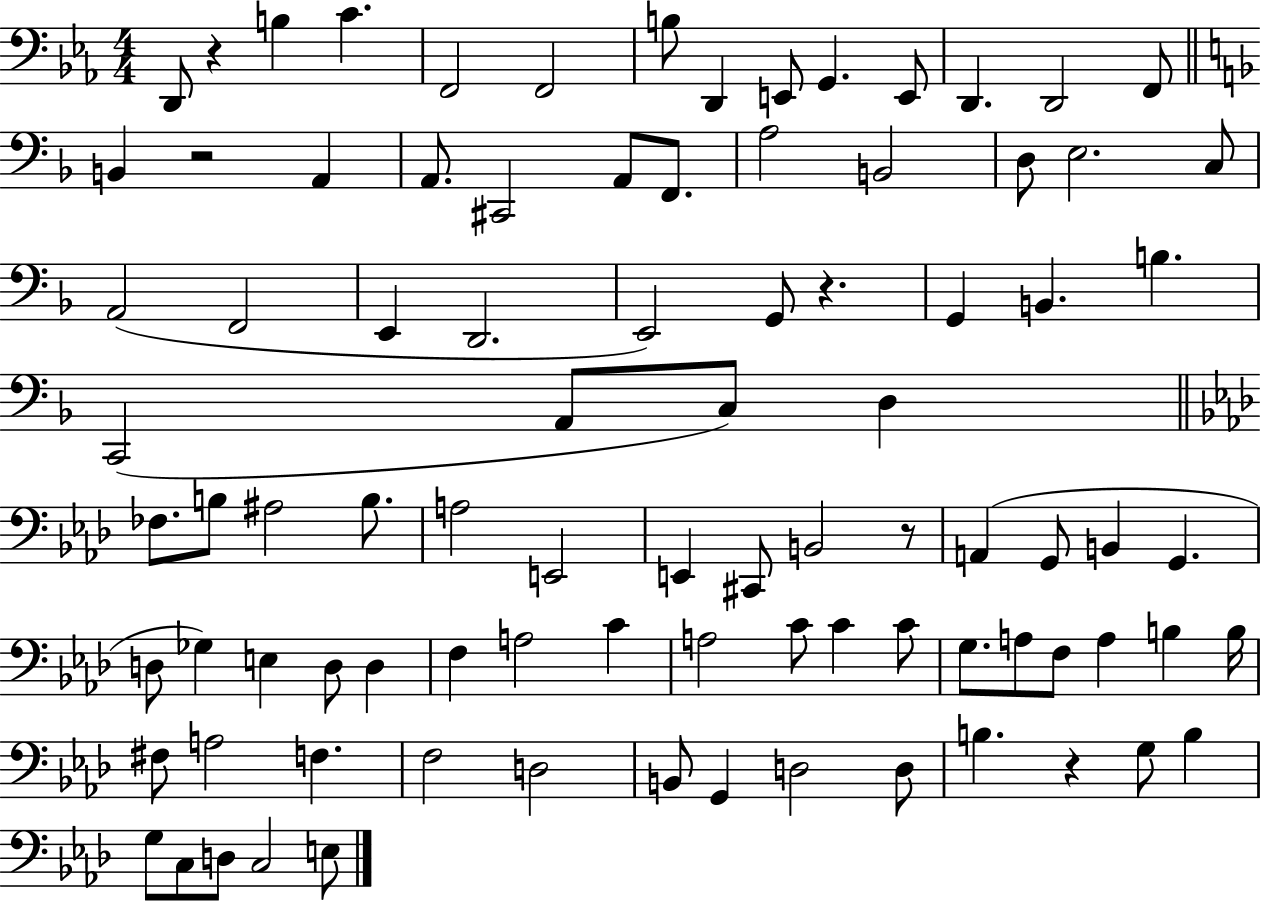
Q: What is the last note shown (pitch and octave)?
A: E3